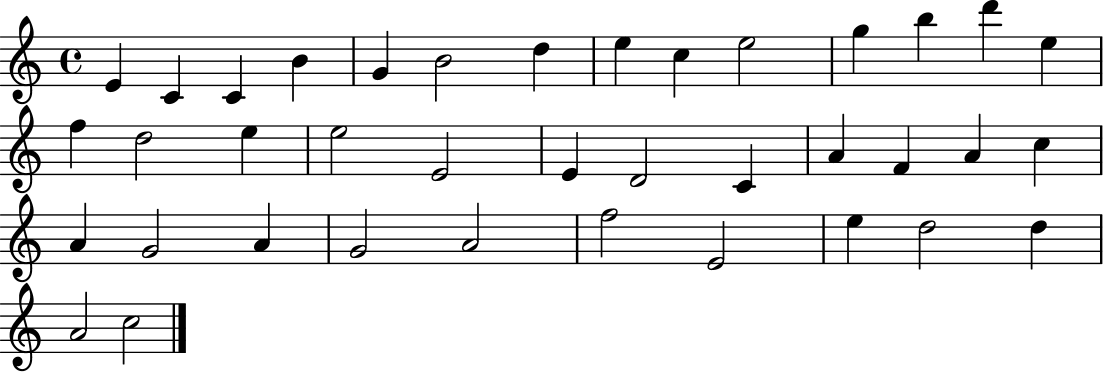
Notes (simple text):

E4/q C4/q C4/q B4/q G4/q B4/h D5/q E5/q C5/q E5/h G5/q B5/q D6/q E5/q F5/q D5/h E5/q E5/h E4/h E4/q D4/h C4/q A4/q F4/q A4/q C5/q A4/q G4/h A4/q G4/h A4/h F5/h E4/h E5/q D5/h D5/q A4/h C5/h